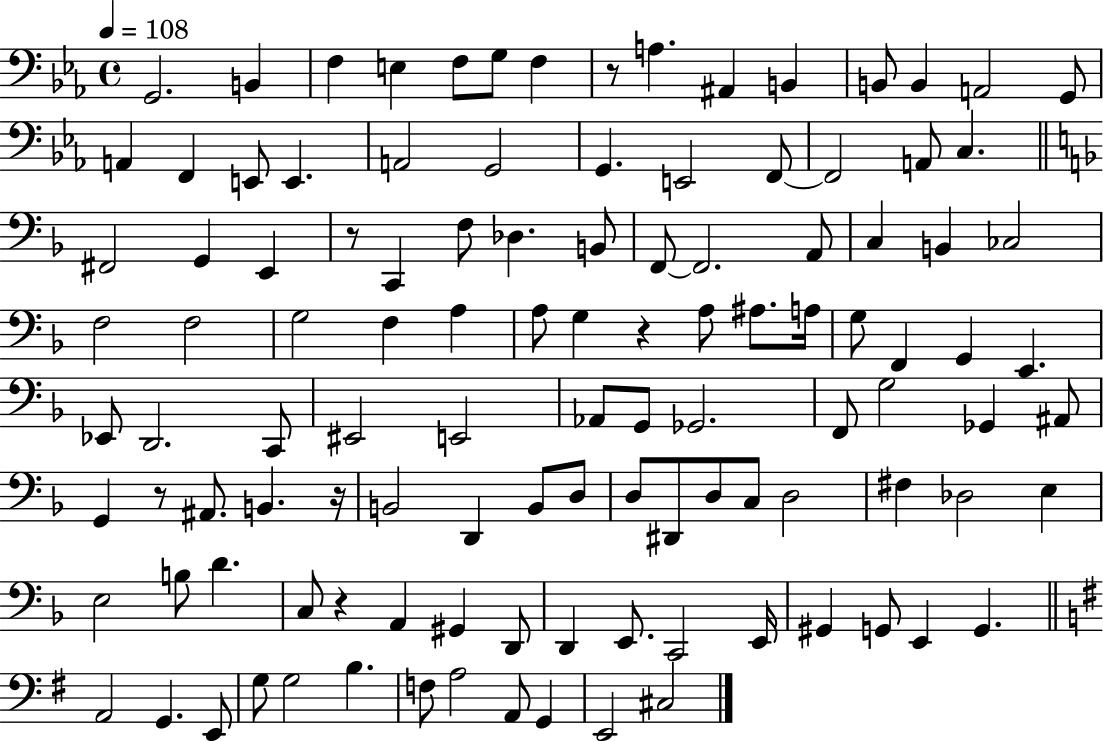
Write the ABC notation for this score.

X:1
T:
M:C
L:1/8
Q:1/4=108
K:Eb clef=bass
G,,6 =B,,2 | F,2 =E,2 F, G, F,2 | z =A,3 ^A,,2 =B,,2 | =B,, =B,,2 =A,,4 G,, |
=A,,2 F,,2 =E,, =E,,3 | =A,,4 G,,4 | G,,3 =E,,4 F,,- | F,,4 =A,, C,3 ||
K:F clef=bass
^F,,4 G,,2 E,,2 | z C,,2 F, _D,3 =B,, | F,,- F,,6 A,, | C,2 =B,,2 _C,4 |
F,4 F,4 | G,4 F,2 A,2 | A, G,2 z2 A, ^A,3/2 =A,/2 | G, F,,2 G,,2 E,,3 |
_E,, D,,6 C,, | ^E,,4 =E,,4 | _A,, G,, _G,,6 | F,, G,4 _G,,2 ^A,, |
G,,2 z ^A,,3/2 =B,,3 z/2 | =B,,4 D,,2 =B,, D, | D, ^D,, =D, C, =D,4 | ^F,2 _D,4 E,2 |
E,4 =B, D3 | C, z2 A,,2 ^G,,2 D,, | D,,2 E,,3/2 C,,4 E,,/2 | ^G,,2 =G,, E,,2 =G,,3 ||
K:G clef=bass
A,,4 G,,3 E,, | G, G,4 B,3 | =F, A,4 A,, G,,2 | E,,4 ^C,4 |]